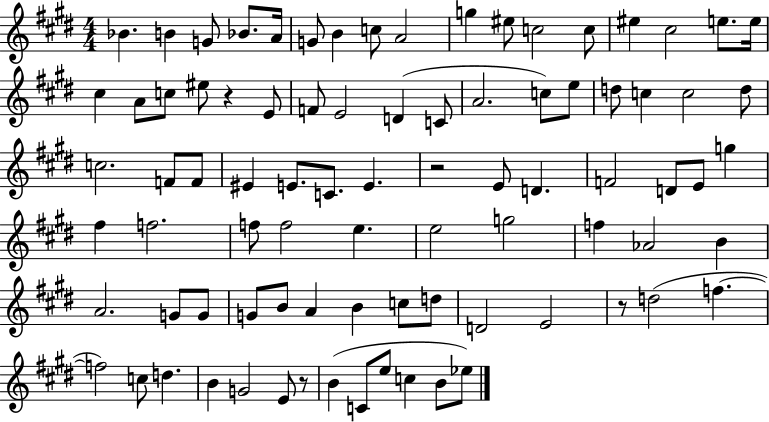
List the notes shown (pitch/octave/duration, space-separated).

Bb4/q. B4/q G4/e Bb4/e. A4/s G4/e B4/q C5/e A4/h G5/q E#5/e C5/h C5/e E#5/q C#5/h E5/e. E5/s C#5/q A4/e C5/e E#5/e R/q E4/e F4/e E4/h D4/q C4/e A4/h. C5/e E5/e D5/e C5/q C5/h D5/e C5/h. F4/e F4/e E#4/q E4/e. C4/e. E4/q. R/h E4/e D4/q. F4/h D4/e E4/e G5/q F#5/q F5/h. F5/e F5/h E5/q. E5/h G5/h F5/q Ab4/h B4/q A4/h. G4/e G4/e G4/e B4/e A4/q B4/q C5/e D5/e D4/h E4/h R/e D5/h F5/q. F5/h C5/e D5/q. B4/q G4/h E4/e R/e B4/q C4/e E5/e C5/q B4/e Eb5/e